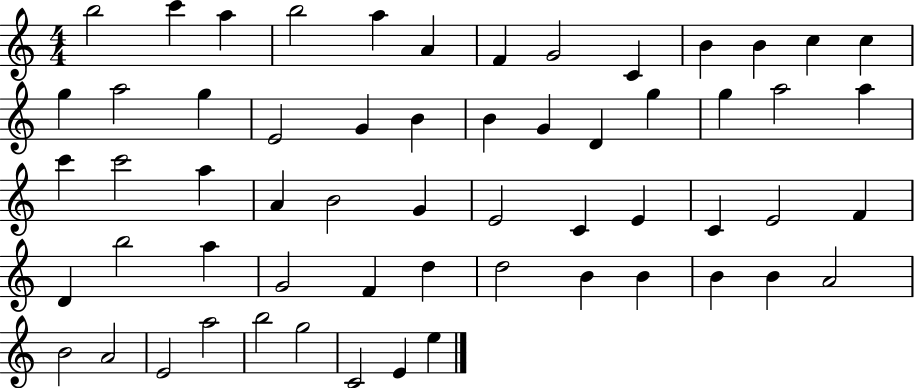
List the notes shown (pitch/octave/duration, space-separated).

B5/h C6/q A5/q B5/h A5/q A4/q F4/q G4/h C4/q B4/q B4/q C5/q C5/q G5/q A5/h G5/q E4/h G4/q B4/q B4/q G4/q D4/q G5/q G5/q A5/h A5/q C6/q C6/h A5/q A4/q B4/h G4/q E4/h C4/q E4/q C4/q E4/h F4/q D4/q B5/h A5/q G4/h F4/q D5/q D5/h B4/q B4/q B4/q B4/q A4/h B4/h A4/h E4/h A5/h B5/h G5/h C4/h E4/q E5/q